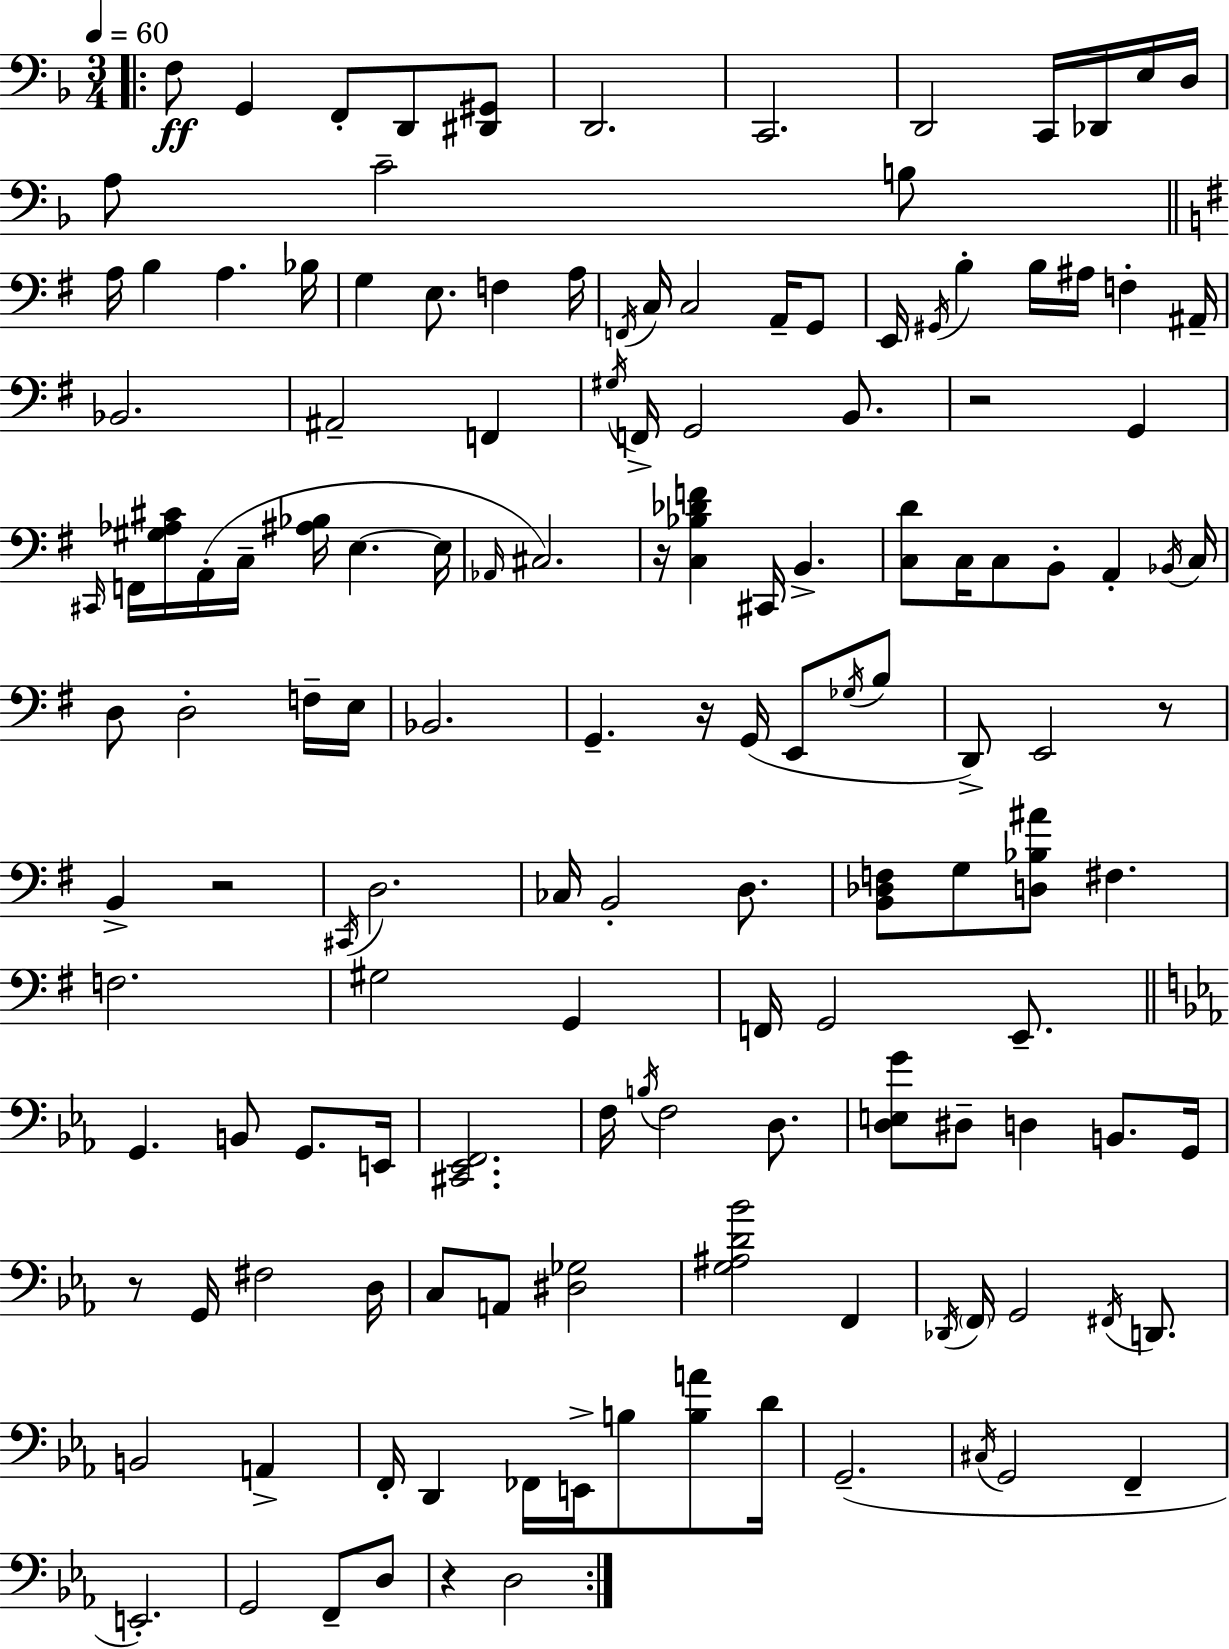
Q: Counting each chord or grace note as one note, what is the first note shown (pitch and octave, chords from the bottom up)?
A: F3